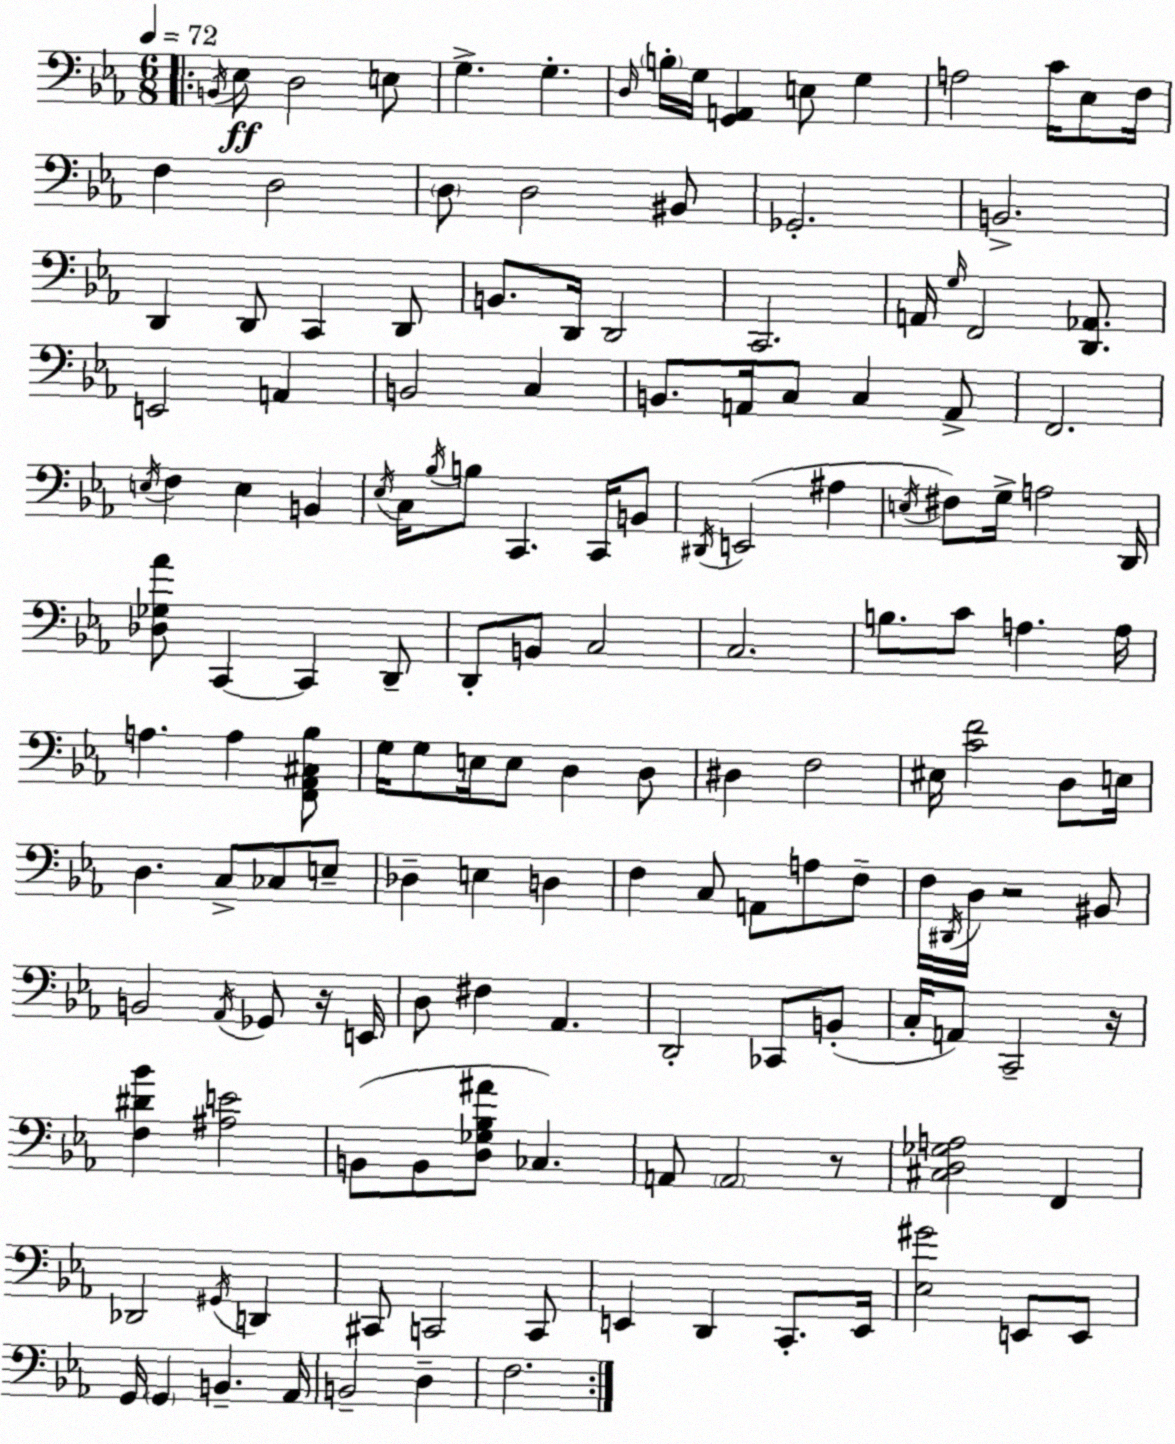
X:1
T:
M:6/8
L:1/8
Q:1/4=72
K:Eb clef=bass
|: {/=B,,/2} !ff!E, D,4 =E, | !accent!G,3 .G,3 | {D,/2} .=B,/2 G,/2 [G,,=A,,]2 =E, G,2 | =A,4 C/2 E, F,/2 |
F,2 D,4 | D, D,4 ^B,, | ._G,,6 | !accent!=B,,6 |
D,,2 D,, C,,2 D,, | =B,,3/2 D,,/2 D,,4 | C,,6 | =A,,/2 {G,/2} F,,4 [D,,_A,,]3/2 |
=E,,4 =A,,2 | =B,,4 C,2 | =B,,3/2 =A,,/2 C, C,2 !accent!=A,, | F,,6 |
{/=E,/2} F,2 =E,2 =B,,2 | {/E,/2} C,/2 {/B,/2} =B, C,,3 C,,/2 =B,, | {/^D,,/2} (=E,,4 ^A,2 | {/=E,/2} ^F,) !accent!G,/2 =A,4 D,,/2 |
[_D,_G,A] C,,2- C,,2 !tenuto!=D,, | .D,, =B,, C,4 | C,6 | =B,3/2 C =A,3 =A,/2 |
=A,3 =A,2 [F,,_A,,^C,B,] | G,/2 G, =E,/2 =E, D,2 D, | ^D,2 F,4 | ^E,/2 [CF]4 D, =E,/2 |
D,3 !accent!C, _C, !tenuto!=E, | !tenuto!_D,2 =E,2 =D,2 | F,2 C, =A,, =A, !tenuto!F, | F,/2 {/^D,,/2} =D,/2 z4 ^B,, |
=B,,4 {/A,,/2} _G,, z/2 =E,,/2 | D, ^F,2 A,,3 | .D,,4 _C,, (.=B,, | .C,/2 =A,,) !tenuto!C,,4 z/2 |
[F,^DB]2 [^A,=E]4 | (=B,, =B,, [D,_G,_B,^A] _C,3) | =A,, =A,,4 z | [^C,D,_G,=A,]4 F,,2 |
_D,,4 {/^G,,/2} =D,,2 | ^C,, =C,,4 =C,, | =E,,2 D,,2 .C,,3/2 =E,,/2 | [E,^G]4 =E,, =E,, |
G,,/2 G,,2 !tenuto!=B,,3 A,,/2 | !tenuto!=B,,4 !tenuto!D,2 | F,6 :|